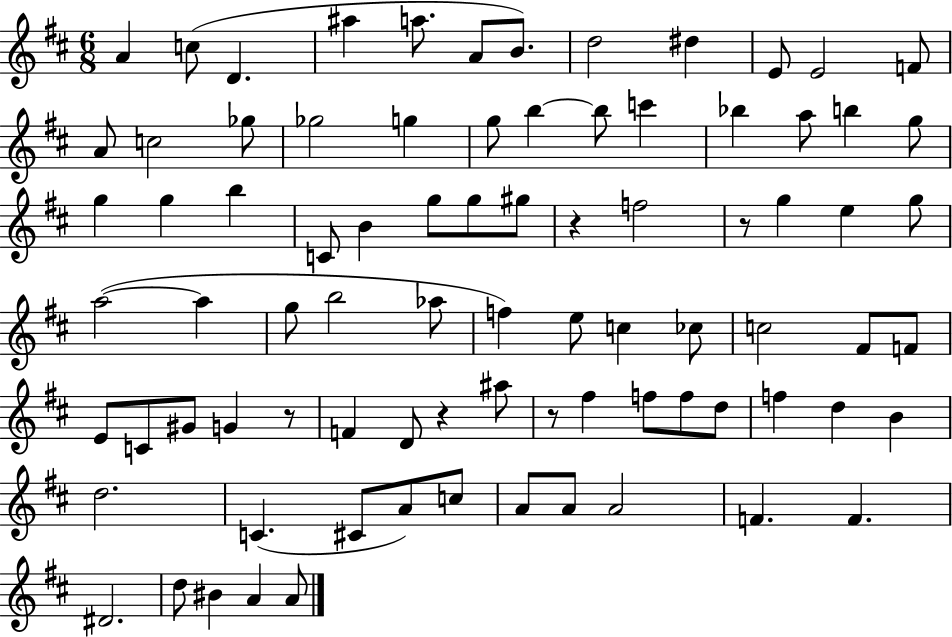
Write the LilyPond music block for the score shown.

{
  \clef treble
  \numericTimeSignature
  \time 6/8
  \key d \major
  a'4 c''8( d'4. | ais''4 a''8. a'8 b'8.) | d''2 dis''4 | e'8 e'2 f'8 | \break a'8 c''2 ges''8 | ges''2 g''4 | g''8 b''4~ b''8 c'''4 | bes''4 a''8 b''4 g''8 | \break g''4 g''4 b''4 | c'8 b'4 g''8 g''8 gis''8 | r4 f''2 | r8 g''4 e''4 g''8 | \break a''2~( a''4 | g''8 b''2 aes''8 | f''4) e''8 c''4 ces''8 | c''2 fis'8 f'8 | \break e'8 c'8 gis'8 g'4 r8 | f'4 d'8 r4 ais''8 | r8 fis''4 f''8 f''8 d''8 | f''4 d''4 b'4 | \break d''2. | c'4.( cis'8 a'8) c''8 | a'8 a'8 a'2 | f'4. f'4. | \break dis'2. | d''8 bis'4 a'4 a'8 | \bar "|."
}